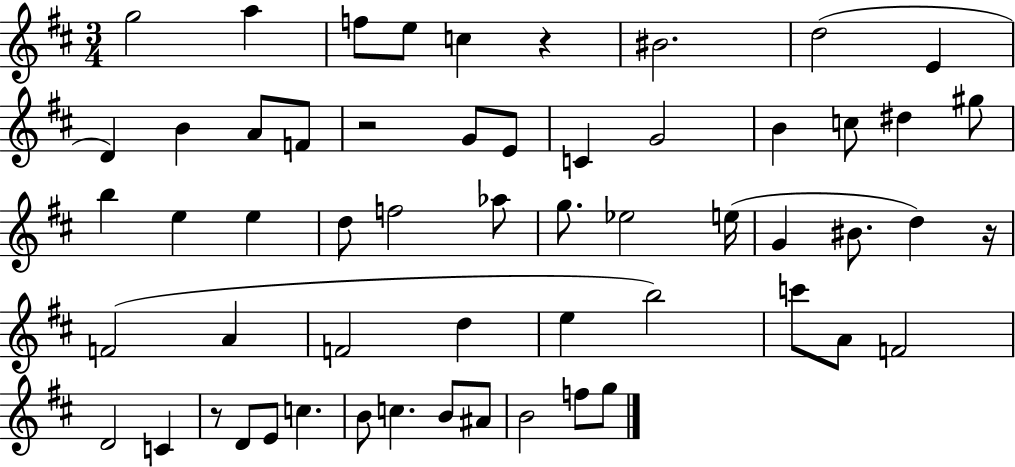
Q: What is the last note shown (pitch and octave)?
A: G5